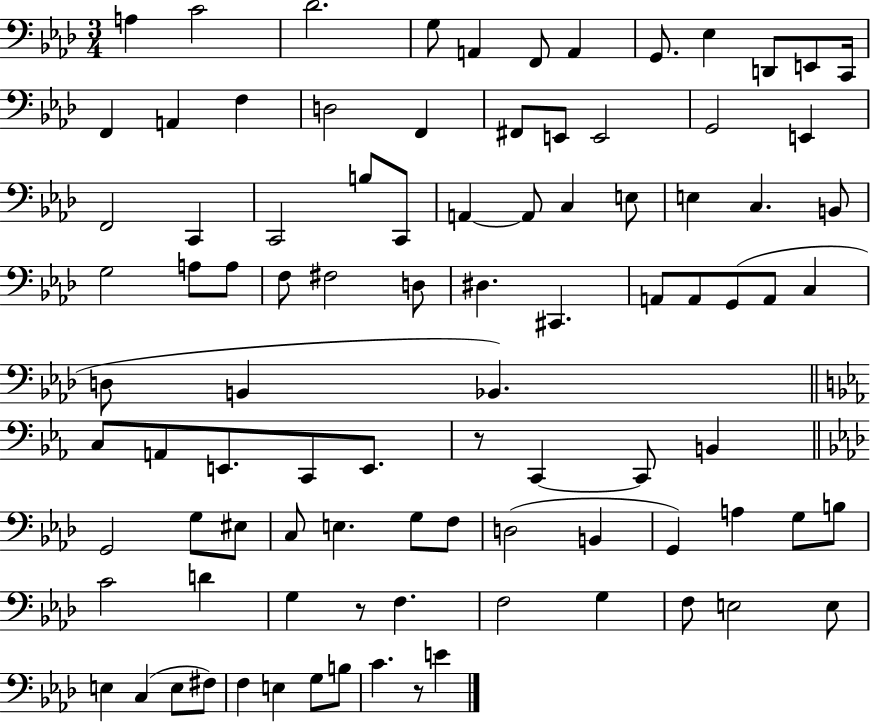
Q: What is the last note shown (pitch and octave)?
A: E4